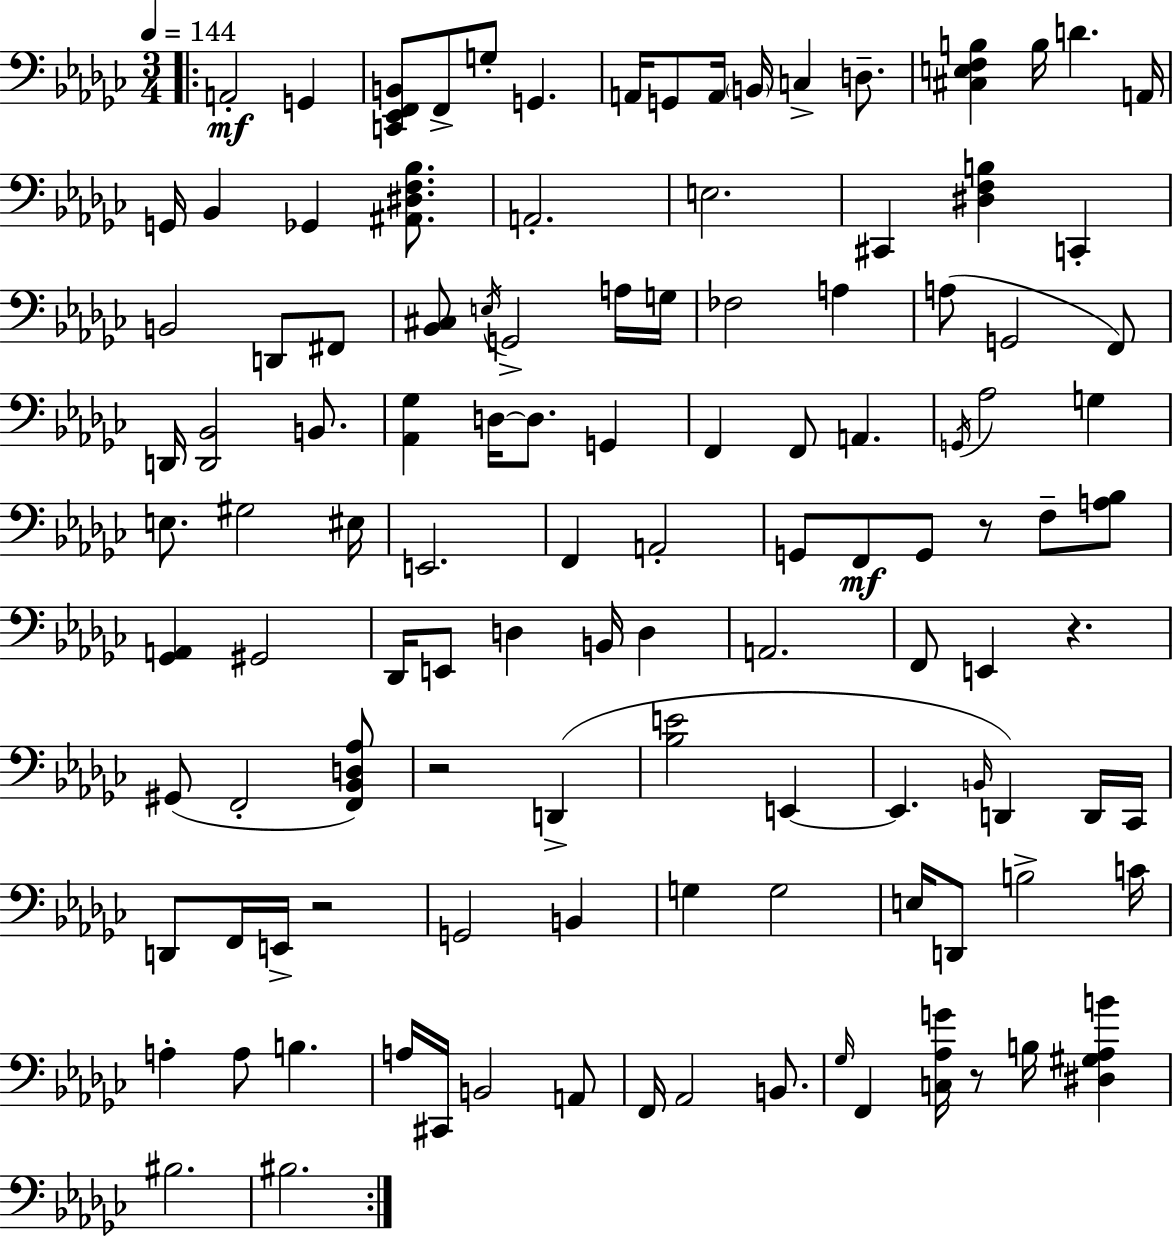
X:1
T:
M:3/4
L:1/8
Q:1/4=144
K:Ebm clef=bass
|: !mf!.=A,,4 =G,,2 | [=C,,E,,F,,=B,,] !accent!F,, .=G, =G,,3 | =A,,/2 =G,, =A,,/2 =B,,/2 !accent!=C,2 !tenuto!=D,3/2 | [^C,=E,F,=B,]2 =B,/2 =D3 =A,,/2 |
=G,,/2 B,,2 _G,,2 [^A,,^D,F,B,]3/2 | .=A,,6 | =E,6 | ^C,,2 [^D,F,=B,]2 .=C,,2 |
=B,,4 =D,, ^F,, | [B,,^C,] {/=E,/2} !accent!=G,,4 =A,/2 =G,/2 | _F,4 =A,2 | (=A, =G,,4 F,,) |
=D,,/2 [=D,,B,,]4 =B,,3/2 | [A,,G,]2 =D,/2- =D,3/2 =G,,2 | F,,2 F,, =A,,3 | {/=G,,/2} A,4 =G,2 |
=E,3/2 ^G,4 ^E,/2 | =E,,6 | F,,2 .=A,,4 | =G,, !mf!F,, =G,, z !tenuto!F, [=A,B,] |
[G,,=A,,]2 ^G,,4 | D,,/2 =E,, =D,2 =B,,/2 =D,2 | =A,,6 | F,, =E,,2 z3 |
(^G,, .F,,4 [F,,B,,=D,A,]) | z4 (!accent!=D,,2 | [B,=E]4 =E,,2- | =E,,3 {=B,,/2} =D,,2) =D,,/2 C,,/2 |
=D,, F,,/2 !accent!=E,,/2 z4 | =G,,4 =B,,2 | =G,2 =G,4 | =E,/2 =D,, !accent!=B,4 =C/2 |
.=A,2 =A, =B,3 | =A,/2 ^C,,/2 =B,,4 =A,, | F,,/2 A,,4 =B,,3/2 | {G,/2} F,,2 [=C,A,=G]/2 z =B,/2 [^D,^G,A,=B]2 |
^B,6 | ^B,6 :|